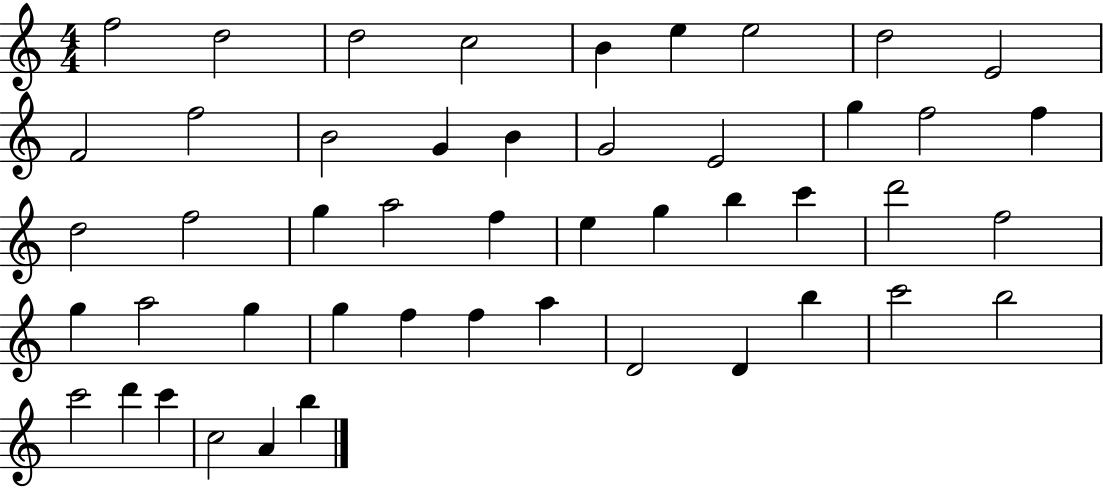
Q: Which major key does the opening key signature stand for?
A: C major